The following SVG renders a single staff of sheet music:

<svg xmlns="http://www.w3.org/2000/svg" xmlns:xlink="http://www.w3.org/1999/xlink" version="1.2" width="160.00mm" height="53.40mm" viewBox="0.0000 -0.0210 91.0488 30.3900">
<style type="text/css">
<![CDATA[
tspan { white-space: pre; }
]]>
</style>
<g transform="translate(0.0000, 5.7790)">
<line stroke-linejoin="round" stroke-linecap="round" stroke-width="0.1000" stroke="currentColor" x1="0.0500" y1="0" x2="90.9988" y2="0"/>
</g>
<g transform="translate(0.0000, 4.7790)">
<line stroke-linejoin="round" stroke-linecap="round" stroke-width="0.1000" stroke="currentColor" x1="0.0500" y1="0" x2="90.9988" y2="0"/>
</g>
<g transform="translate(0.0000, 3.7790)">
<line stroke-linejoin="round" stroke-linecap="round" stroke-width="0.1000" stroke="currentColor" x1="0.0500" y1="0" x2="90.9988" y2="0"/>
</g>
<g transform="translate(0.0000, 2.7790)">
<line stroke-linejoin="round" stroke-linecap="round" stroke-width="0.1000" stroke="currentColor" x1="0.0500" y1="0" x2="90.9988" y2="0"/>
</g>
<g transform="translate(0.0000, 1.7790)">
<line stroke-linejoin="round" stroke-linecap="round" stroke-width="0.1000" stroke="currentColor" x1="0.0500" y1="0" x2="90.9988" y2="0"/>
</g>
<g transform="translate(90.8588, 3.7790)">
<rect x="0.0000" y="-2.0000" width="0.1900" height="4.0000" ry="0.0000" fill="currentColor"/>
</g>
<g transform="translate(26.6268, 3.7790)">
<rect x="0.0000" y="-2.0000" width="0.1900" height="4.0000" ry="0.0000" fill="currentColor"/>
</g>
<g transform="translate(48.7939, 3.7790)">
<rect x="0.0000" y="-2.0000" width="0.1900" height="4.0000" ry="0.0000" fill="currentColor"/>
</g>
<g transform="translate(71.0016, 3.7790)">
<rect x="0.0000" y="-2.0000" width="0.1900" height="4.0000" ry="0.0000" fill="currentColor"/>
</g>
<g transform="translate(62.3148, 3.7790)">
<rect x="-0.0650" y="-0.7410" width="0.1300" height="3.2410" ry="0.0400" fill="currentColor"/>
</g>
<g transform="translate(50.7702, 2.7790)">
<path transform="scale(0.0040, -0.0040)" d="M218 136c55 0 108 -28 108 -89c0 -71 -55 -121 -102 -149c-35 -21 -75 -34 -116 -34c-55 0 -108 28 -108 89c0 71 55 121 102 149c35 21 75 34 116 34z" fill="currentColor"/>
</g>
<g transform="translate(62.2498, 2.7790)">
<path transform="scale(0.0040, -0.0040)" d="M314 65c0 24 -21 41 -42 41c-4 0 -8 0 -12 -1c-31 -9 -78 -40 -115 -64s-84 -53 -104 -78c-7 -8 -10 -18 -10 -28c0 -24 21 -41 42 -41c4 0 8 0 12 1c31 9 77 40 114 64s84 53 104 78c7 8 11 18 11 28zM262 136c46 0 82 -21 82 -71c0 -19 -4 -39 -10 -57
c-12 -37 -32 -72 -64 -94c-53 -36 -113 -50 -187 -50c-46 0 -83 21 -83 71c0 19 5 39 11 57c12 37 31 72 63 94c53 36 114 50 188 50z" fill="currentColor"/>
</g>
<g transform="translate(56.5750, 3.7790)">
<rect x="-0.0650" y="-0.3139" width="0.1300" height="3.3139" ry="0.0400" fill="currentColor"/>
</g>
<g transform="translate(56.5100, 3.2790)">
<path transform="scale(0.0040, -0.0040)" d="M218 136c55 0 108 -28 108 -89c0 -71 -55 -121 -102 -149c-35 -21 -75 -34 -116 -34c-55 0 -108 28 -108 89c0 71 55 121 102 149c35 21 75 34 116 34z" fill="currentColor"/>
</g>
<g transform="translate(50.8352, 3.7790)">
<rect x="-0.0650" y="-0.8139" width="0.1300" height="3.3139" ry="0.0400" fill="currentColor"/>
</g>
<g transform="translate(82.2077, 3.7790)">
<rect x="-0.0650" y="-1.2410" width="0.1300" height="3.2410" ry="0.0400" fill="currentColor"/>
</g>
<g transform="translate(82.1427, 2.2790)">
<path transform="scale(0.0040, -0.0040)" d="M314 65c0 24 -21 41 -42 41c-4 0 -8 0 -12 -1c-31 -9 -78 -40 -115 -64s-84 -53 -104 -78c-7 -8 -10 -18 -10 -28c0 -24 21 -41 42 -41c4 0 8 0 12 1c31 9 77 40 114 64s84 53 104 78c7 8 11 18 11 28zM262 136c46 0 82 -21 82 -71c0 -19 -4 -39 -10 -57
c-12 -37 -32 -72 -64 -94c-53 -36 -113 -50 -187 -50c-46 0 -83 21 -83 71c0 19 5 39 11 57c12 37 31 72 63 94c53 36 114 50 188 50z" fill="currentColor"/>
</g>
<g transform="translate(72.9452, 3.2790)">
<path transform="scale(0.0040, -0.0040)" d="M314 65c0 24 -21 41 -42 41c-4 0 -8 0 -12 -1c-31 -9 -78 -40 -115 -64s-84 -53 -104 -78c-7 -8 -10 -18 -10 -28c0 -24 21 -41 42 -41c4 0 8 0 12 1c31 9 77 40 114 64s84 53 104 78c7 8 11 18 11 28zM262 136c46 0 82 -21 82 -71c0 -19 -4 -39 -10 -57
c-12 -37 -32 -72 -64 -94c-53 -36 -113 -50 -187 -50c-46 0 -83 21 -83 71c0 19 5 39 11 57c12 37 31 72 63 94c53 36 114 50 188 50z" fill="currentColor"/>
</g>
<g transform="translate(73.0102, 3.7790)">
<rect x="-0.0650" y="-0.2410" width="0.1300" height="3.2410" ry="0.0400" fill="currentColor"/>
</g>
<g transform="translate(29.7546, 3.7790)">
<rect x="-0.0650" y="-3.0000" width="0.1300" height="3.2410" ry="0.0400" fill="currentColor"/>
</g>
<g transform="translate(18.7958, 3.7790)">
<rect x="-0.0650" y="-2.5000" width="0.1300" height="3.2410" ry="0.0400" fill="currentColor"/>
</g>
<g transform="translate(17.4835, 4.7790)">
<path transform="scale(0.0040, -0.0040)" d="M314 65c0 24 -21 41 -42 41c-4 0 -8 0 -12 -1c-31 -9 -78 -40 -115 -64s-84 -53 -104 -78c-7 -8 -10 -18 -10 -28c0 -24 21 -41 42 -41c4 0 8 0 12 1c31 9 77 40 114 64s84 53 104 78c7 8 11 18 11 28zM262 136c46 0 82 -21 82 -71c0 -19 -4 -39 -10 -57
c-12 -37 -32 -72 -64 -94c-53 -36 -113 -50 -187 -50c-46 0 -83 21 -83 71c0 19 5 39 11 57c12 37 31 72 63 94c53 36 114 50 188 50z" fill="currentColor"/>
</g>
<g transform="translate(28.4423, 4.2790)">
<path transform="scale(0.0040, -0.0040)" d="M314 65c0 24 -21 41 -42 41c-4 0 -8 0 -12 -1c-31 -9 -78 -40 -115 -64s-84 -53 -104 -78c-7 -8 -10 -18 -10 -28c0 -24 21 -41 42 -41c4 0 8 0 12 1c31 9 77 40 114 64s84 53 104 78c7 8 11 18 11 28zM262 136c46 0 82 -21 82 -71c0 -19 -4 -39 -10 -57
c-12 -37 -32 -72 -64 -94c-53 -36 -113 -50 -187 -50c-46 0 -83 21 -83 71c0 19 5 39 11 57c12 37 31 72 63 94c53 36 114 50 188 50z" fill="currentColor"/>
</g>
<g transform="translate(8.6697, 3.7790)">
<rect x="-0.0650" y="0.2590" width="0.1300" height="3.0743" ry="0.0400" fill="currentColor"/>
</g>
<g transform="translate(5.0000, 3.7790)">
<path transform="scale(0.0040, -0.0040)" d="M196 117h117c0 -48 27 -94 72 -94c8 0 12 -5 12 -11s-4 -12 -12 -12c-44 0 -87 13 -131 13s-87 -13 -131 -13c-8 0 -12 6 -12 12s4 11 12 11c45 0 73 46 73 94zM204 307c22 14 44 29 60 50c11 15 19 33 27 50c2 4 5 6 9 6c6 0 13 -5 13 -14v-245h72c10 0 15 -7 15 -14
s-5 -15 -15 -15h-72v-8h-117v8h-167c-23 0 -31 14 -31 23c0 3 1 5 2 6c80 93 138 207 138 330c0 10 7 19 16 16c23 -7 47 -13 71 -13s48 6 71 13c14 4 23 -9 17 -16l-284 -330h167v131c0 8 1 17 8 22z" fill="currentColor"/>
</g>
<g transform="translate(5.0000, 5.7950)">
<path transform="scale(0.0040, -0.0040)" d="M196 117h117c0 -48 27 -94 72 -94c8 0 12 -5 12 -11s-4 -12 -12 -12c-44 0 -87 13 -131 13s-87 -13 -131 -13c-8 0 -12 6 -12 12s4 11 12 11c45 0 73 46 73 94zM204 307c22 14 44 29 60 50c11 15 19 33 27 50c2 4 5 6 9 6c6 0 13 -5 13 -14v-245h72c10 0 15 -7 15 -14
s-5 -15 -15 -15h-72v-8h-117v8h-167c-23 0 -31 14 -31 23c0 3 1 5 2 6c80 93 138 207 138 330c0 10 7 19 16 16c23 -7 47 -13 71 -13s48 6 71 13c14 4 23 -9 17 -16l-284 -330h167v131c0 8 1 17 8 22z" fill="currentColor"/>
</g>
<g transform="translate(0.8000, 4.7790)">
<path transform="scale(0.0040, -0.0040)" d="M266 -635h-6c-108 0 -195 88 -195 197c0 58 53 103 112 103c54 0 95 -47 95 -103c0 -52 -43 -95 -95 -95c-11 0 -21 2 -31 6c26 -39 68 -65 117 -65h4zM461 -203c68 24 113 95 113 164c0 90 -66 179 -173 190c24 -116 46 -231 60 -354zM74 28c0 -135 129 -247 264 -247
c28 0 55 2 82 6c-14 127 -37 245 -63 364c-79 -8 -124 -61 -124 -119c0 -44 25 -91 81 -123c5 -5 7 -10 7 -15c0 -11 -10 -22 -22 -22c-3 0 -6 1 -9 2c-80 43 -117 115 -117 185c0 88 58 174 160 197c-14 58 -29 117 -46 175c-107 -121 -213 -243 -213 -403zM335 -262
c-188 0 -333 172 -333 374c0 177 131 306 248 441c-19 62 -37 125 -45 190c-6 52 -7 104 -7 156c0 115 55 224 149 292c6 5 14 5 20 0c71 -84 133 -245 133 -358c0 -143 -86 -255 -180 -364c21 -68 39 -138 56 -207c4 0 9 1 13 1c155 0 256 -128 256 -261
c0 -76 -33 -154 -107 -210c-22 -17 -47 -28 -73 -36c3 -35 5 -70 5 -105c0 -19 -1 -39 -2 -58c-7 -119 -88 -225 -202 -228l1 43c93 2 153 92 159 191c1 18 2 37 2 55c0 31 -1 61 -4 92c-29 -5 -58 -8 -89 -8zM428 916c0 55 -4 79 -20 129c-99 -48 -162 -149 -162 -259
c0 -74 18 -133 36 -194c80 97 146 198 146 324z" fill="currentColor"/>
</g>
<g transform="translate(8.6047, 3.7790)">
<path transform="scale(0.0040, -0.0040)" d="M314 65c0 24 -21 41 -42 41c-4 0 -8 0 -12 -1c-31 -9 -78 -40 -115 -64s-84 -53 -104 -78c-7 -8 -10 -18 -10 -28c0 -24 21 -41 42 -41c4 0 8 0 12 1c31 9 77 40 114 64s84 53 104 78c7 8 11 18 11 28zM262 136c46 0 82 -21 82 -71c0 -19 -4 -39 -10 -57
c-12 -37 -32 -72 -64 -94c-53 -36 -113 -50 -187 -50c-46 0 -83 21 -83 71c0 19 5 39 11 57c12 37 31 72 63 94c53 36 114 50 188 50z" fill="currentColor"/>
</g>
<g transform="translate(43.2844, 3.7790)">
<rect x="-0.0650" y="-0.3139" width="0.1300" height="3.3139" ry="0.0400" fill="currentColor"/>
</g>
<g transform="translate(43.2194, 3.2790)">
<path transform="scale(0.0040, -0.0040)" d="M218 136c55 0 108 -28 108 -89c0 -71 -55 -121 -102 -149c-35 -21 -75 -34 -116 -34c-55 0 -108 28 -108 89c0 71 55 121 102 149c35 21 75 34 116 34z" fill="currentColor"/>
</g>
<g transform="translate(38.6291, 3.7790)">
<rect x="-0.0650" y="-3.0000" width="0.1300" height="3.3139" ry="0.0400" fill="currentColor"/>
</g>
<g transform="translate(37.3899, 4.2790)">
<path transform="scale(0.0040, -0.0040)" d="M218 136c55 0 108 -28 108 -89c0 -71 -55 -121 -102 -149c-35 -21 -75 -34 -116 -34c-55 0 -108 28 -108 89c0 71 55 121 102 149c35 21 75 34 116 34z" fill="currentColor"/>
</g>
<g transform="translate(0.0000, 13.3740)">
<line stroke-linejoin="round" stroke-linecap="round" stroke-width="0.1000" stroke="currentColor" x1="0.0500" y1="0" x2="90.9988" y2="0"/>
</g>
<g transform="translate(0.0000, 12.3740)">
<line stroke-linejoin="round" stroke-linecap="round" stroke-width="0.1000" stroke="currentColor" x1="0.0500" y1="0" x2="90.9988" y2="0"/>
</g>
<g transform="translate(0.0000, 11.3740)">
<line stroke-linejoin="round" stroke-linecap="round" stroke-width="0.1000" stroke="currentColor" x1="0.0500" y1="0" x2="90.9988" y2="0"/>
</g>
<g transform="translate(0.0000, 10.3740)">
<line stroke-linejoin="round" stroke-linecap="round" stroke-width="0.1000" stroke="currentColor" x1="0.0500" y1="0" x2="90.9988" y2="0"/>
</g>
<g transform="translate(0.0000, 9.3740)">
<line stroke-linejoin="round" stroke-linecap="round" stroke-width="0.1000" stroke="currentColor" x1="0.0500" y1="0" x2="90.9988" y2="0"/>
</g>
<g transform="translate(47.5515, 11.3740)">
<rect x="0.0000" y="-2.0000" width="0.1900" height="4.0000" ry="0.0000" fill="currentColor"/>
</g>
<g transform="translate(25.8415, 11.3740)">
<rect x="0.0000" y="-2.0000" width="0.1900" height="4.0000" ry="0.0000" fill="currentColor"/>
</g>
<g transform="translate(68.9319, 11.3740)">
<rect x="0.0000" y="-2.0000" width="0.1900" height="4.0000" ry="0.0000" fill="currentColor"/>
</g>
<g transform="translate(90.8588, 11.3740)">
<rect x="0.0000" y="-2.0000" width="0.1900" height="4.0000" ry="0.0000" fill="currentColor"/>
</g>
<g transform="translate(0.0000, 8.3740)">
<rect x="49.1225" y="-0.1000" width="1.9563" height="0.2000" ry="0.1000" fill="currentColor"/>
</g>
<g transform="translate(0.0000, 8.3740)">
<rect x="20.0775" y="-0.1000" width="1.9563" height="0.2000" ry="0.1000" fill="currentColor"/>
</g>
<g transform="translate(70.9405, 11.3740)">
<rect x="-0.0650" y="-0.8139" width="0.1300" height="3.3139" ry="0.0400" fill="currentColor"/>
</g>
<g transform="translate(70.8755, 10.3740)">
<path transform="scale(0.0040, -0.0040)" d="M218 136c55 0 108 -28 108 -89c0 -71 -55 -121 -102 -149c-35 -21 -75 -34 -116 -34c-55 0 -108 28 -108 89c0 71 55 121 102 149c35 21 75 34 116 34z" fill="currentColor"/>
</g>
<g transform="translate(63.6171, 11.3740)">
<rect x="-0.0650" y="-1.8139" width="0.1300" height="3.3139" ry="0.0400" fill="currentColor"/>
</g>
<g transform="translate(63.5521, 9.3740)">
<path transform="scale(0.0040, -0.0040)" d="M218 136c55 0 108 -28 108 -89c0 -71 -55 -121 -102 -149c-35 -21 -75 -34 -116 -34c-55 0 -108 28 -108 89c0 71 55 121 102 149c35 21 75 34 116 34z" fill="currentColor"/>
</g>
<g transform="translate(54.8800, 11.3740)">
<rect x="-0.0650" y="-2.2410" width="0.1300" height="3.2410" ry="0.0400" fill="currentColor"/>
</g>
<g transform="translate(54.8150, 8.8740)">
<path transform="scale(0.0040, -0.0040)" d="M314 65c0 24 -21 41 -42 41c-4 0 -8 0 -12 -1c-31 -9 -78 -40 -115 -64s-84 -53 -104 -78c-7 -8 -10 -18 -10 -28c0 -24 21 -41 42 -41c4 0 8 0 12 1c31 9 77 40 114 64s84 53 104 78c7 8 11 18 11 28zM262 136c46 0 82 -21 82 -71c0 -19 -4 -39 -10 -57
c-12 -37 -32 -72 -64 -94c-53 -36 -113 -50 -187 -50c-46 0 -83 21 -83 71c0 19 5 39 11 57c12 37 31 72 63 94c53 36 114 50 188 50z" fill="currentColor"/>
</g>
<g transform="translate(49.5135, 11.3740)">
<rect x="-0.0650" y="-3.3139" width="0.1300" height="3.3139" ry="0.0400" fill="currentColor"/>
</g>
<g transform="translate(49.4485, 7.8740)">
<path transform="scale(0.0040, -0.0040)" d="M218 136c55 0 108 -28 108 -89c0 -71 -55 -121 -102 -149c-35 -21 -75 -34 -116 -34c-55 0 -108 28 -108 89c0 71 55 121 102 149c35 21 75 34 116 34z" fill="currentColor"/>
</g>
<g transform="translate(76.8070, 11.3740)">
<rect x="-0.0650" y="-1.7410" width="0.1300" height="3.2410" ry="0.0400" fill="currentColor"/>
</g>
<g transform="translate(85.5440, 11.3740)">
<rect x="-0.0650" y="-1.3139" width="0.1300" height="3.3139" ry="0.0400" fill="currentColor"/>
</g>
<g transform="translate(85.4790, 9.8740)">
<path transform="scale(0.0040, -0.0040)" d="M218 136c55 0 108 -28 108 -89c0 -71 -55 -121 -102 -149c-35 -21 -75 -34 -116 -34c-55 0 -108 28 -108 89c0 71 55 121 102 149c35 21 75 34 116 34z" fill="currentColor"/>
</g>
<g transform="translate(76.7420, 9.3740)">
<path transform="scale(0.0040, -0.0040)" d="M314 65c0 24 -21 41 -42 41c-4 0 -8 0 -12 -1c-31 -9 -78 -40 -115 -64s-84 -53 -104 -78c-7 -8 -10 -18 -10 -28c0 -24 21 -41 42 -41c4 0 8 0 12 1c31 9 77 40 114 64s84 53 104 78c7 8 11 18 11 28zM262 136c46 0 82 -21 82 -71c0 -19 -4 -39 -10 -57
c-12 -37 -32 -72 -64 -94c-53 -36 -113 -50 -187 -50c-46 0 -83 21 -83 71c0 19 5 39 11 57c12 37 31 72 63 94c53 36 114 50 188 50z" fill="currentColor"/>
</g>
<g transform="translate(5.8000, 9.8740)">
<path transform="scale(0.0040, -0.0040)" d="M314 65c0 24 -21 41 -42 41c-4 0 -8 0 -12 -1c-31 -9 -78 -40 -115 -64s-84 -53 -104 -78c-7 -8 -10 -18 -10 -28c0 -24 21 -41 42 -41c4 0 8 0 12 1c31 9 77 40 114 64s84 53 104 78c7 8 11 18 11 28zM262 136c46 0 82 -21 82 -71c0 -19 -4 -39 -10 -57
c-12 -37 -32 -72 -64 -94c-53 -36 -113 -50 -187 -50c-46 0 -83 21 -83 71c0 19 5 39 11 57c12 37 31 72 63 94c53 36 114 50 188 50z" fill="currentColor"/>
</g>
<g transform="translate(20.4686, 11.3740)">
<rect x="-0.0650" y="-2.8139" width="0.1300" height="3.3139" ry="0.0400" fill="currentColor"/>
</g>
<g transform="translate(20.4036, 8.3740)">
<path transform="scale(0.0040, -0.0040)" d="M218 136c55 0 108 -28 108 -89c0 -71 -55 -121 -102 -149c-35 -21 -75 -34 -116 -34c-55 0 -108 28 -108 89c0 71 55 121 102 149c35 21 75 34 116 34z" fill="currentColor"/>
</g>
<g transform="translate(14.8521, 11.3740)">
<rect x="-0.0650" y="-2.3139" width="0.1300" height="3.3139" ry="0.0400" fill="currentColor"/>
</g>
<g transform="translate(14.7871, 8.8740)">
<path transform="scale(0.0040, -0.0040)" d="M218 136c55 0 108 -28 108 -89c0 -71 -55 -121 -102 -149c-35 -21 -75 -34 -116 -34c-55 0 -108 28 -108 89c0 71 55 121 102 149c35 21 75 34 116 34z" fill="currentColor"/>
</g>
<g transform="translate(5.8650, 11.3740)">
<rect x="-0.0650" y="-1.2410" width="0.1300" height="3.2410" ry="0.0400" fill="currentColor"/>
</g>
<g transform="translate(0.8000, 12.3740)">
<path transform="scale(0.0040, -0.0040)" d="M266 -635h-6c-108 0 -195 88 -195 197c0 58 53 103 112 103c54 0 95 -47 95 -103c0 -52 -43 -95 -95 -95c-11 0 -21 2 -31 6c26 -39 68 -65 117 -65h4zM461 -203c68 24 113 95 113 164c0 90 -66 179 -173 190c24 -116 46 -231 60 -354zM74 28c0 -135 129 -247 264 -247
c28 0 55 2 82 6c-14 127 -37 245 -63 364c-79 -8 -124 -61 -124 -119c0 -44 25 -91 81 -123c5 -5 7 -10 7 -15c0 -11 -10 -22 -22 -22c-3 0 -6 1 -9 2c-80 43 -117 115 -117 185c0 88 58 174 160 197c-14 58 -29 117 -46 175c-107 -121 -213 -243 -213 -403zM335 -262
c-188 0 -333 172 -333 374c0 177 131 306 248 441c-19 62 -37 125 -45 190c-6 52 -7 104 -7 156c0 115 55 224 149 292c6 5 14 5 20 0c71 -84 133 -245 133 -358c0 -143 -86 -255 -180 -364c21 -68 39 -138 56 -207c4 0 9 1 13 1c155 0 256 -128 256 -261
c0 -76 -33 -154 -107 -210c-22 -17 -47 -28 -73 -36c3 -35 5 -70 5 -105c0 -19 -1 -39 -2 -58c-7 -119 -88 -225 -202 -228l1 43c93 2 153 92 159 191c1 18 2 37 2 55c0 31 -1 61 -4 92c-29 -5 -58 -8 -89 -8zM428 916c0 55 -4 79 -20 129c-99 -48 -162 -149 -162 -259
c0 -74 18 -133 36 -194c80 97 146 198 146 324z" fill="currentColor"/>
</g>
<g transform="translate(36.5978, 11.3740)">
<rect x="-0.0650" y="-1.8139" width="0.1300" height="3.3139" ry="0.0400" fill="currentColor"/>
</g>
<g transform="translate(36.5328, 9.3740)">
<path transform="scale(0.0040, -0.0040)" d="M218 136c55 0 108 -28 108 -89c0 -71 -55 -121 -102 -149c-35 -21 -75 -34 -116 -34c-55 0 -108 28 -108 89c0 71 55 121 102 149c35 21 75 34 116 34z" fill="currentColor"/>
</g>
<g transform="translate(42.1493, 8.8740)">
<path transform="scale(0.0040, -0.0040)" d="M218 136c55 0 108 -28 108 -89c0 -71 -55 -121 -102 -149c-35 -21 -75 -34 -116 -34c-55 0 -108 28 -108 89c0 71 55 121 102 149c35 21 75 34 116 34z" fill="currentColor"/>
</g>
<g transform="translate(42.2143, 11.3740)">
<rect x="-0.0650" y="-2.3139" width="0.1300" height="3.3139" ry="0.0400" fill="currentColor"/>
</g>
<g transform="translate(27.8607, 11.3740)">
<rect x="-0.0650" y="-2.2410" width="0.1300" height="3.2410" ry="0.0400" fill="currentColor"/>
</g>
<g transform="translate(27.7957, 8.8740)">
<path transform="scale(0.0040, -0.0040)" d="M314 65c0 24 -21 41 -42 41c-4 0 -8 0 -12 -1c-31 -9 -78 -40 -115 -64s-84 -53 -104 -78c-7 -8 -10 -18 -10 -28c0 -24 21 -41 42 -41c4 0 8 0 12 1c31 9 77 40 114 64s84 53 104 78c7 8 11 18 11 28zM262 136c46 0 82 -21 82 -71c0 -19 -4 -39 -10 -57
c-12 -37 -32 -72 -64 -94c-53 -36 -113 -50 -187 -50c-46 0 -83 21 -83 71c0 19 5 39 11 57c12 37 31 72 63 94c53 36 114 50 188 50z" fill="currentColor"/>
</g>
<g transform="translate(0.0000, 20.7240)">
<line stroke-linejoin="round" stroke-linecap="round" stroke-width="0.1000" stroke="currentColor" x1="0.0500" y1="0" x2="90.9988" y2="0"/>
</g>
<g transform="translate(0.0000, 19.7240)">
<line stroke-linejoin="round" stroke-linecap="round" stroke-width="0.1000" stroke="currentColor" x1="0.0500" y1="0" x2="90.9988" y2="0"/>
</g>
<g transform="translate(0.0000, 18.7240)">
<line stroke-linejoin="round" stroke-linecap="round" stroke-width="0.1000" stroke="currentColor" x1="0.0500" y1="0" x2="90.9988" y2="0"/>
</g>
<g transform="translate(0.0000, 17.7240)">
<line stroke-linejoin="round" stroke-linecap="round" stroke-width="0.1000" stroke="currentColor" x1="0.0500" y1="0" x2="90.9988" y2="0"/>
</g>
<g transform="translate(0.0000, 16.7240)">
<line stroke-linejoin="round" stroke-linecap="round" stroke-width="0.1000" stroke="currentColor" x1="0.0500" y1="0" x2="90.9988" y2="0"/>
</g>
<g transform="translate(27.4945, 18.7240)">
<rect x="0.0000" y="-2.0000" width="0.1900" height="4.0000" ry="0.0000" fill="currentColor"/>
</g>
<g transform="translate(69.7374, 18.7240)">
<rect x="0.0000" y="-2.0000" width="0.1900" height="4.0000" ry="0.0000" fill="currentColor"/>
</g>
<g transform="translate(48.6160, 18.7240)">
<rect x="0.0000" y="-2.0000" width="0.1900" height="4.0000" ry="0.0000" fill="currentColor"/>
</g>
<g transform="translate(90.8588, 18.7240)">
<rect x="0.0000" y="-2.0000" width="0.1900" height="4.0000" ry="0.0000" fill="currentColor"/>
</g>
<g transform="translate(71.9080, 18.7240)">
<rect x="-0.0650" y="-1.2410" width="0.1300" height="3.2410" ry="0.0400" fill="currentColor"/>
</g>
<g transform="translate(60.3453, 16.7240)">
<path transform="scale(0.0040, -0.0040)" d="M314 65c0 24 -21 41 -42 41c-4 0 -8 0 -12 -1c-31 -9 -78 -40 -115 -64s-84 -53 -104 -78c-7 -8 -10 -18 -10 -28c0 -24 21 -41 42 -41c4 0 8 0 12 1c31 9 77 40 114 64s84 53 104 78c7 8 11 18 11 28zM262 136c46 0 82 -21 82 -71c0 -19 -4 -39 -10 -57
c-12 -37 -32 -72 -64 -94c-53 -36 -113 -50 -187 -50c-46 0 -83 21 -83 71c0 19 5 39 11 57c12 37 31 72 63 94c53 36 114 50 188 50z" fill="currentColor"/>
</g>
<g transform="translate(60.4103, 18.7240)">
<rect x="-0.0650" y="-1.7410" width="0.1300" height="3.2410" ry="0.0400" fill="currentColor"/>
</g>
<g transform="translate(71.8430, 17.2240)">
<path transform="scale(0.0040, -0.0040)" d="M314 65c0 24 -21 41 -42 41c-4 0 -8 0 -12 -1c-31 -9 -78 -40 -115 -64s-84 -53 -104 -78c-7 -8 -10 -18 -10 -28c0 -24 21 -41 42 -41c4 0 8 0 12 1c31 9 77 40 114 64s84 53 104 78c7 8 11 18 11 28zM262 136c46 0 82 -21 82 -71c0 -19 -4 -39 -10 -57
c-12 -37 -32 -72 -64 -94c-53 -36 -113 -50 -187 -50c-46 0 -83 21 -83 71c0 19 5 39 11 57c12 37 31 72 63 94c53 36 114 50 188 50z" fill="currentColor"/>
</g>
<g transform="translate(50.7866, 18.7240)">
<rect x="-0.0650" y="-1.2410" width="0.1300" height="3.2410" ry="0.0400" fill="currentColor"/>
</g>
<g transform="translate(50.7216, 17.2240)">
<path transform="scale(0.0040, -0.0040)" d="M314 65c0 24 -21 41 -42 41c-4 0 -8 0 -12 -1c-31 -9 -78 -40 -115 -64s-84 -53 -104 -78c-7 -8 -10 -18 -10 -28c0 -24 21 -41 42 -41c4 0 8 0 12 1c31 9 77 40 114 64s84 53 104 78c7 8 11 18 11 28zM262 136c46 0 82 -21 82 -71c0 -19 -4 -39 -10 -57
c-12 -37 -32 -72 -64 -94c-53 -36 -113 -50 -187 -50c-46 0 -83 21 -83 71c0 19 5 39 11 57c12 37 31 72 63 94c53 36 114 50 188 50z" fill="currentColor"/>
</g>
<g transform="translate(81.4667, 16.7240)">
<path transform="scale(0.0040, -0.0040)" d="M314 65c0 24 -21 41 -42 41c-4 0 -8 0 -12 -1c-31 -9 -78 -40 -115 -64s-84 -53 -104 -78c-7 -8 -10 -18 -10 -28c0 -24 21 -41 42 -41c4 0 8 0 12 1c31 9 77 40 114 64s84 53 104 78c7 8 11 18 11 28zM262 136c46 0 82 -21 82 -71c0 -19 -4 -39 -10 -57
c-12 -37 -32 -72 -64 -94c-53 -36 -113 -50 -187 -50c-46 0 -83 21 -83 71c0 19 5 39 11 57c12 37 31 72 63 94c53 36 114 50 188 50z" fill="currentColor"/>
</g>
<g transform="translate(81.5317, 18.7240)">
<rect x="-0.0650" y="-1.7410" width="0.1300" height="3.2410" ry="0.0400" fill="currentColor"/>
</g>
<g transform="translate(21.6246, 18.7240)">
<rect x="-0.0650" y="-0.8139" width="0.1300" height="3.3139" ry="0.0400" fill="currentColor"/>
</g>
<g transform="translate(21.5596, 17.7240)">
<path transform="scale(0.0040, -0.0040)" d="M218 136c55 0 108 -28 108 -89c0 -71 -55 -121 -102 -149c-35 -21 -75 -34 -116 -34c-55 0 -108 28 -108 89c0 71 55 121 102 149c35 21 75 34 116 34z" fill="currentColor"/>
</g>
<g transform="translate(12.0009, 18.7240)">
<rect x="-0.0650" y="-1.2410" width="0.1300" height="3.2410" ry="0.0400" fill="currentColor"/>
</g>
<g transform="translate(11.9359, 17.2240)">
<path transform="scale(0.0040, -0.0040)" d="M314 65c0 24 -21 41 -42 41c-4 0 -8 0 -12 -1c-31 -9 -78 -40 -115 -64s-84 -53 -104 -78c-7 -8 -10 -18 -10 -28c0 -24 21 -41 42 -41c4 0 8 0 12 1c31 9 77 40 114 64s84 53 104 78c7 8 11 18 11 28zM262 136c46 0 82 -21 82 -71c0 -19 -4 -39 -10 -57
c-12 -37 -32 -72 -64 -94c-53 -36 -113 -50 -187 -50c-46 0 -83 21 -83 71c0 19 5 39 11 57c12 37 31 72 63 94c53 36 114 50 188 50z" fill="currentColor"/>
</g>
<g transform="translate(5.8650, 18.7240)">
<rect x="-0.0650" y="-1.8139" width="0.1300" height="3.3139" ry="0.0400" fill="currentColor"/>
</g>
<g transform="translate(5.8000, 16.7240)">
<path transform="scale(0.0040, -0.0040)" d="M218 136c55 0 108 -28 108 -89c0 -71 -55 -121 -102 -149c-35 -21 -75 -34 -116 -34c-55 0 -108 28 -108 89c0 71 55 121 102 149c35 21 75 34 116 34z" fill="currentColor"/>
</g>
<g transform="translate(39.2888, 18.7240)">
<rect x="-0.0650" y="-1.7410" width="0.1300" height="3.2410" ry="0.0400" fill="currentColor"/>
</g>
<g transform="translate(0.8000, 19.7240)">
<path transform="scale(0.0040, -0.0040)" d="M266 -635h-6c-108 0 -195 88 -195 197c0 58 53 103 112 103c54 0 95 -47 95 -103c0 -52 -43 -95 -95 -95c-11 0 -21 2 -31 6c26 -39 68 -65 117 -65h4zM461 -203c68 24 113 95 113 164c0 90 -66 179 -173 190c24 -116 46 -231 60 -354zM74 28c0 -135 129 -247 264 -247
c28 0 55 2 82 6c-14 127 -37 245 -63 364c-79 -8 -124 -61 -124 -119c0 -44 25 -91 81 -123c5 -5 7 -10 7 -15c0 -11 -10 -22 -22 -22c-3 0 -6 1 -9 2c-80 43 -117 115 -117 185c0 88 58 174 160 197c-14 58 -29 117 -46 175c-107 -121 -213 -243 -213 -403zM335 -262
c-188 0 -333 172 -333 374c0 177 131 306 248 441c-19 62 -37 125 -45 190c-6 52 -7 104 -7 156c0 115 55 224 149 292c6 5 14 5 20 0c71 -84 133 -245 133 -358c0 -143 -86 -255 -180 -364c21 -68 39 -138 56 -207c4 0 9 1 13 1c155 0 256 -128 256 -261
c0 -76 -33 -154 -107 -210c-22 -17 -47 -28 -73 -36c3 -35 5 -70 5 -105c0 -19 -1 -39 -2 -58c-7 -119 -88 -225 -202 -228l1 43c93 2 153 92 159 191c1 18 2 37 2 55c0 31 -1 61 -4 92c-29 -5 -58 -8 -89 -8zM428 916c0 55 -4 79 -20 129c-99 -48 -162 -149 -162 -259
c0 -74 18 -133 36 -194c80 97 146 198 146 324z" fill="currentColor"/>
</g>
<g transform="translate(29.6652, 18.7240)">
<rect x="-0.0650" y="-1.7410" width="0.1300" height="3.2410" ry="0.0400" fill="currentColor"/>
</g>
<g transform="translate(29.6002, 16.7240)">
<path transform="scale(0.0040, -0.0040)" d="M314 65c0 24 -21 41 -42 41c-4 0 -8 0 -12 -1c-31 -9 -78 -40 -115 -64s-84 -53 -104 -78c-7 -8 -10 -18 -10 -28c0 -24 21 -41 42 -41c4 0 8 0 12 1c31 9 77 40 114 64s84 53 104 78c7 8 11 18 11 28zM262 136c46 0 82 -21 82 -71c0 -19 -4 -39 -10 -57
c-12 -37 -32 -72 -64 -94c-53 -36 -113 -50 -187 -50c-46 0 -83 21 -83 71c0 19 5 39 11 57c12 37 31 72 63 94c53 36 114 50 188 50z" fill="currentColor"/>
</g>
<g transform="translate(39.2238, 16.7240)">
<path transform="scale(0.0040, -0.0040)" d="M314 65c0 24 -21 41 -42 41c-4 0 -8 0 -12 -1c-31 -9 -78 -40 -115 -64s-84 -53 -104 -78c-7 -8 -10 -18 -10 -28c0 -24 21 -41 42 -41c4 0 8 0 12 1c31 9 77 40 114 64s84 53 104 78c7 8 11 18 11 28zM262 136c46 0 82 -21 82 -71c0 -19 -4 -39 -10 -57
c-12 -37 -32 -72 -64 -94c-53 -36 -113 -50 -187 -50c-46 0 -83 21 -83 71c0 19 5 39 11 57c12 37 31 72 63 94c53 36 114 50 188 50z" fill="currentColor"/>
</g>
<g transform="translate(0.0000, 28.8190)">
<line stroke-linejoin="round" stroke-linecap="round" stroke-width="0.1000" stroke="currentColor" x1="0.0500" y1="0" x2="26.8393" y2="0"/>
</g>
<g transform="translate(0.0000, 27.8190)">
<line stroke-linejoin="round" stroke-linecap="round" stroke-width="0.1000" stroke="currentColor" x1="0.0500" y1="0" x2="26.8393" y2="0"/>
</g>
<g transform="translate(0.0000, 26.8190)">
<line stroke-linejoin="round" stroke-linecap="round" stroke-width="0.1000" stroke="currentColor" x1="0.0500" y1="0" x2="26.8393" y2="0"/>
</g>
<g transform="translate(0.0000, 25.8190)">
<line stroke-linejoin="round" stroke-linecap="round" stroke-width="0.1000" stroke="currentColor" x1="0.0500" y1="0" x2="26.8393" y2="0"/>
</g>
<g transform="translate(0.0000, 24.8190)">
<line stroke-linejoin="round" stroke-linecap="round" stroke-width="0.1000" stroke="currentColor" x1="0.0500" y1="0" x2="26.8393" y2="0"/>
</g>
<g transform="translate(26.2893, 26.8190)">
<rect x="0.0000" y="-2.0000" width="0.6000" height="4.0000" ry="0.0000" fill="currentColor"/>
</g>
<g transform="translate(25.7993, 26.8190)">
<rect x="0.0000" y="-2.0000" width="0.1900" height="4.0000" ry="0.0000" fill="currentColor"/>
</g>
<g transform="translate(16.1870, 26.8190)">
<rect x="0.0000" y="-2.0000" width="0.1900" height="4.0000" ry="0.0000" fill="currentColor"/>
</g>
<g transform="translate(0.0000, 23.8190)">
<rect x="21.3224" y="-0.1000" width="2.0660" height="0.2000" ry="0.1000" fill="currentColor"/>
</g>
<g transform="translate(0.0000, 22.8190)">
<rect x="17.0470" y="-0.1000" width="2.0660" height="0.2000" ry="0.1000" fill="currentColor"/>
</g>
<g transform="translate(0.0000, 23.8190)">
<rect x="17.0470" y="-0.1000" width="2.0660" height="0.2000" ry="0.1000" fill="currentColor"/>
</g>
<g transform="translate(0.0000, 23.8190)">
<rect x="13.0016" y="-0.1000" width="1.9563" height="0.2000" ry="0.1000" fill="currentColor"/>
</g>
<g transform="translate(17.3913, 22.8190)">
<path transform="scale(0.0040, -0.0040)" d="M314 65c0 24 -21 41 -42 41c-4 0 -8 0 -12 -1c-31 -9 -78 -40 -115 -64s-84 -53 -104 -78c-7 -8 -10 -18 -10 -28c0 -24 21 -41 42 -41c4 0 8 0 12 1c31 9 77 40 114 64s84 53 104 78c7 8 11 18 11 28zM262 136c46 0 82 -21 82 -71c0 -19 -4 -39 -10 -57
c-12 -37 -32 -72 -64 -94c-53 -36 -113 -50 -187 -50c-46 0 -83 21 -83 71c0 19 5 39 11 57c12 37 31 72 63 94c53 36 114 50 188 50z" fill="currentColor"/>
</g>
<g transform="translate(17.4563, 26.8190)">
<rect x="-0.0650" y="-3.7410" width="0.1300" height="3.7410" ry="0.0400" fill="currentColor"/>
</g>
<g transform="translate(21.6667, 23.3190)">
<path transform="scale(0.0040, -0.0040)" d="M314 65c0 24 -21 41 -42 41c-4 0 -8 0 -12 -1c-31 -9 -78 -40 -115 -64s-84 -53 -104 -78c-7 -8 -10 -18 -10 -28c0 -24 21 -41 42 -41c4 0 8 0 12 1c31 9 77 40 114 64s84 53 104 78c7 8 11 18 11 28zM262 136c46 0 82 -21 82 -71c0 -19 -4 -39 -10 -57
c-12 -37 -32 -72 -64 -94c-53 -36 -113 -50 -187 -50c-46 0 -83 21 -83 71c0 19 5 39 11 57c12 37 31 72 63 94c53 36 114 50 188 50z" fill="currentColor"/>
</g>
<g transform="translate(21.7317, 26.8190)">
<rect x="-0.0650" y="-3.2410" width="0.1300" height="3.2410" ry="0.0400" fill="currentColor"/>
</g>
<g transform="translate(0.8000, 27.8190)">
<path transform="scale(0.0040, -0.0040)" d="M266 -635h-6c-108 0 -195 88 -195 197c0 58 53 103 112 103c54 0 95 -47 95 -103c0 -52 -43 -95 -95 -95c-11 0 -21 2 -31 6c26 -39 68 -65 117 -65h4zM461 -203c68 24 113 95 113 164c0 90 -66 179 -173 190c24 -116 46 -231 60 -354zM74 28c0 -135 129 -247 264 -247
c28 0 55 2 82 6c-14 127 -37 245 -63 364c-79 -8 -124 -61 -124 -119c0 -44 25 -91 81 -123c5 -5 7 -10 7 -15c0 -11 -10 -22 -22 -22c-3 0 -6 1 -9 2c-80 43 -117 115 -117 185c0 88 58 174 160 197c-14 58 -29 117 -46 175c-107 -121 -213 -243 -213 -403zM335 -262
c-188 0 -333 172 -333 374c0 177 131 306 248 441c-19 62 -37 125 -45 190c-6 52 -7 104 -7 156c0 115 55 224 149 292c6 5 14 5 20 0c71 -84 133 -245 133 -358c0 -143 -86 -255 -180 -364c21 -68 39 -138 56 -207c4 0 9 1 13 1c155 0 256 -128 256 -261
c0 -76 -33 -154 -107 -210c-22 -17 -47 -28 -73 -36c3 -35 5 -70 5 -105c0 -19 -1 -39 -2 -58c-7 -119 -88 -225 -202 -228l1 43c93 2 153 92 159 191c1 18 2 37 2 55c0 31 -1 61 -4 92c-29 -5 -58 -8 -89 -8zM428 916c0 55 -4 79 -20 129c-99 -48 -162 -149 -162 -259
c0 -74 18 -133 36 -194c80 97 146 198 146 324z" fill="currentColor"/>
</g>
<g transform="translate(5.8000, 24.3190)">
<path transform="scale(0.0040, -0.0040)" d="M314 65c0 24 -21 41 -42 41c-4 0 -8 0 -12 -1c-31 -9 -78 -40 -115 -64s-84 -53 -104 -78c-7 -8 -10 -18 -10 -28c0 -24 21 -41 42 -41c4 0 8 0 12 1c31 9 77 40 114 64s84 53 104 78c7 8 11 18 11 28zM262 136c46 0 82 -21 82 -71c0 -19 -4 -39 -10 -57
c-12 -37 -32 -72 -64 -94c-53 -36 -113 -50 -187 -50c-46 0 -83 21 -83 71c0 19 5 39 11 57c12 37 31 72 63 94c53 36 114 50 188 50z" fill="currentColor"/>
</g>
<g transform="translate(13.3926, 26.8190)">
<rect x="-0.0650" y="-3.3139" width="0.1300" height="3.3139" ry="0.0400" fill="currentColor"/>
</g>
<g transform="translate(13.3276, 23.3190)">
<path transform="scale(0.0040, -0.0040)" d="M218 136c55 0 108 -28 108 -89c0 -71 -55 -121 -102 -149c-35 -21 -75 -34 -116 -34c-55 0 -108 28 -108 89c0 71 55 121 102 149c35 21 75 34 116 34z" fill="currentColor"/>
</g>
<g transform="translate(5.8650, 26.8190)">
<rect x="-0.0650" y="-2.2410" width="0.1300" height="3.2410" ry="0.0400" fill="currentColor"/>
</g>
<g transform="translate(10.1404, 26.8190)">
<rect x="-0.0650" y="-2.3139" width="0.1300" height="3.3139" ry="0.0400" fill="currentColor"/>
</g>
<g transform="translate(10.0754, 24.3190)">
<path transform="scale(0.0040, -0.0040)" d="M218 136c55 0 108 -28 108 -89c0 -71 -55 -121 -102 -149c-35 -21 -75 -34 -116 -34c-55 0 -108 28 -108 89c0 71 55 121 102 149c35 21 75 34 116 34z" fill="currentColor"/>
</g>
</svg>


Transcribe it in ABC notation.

X:1
T:
M:4/4
L:1/8
K:C
B4 G4 | A4 A2 c2 | d2 c2 d4 | c4 e4 |
e4 g2 a2 | g4 f2 g2 | b2 g4 f2 | d2 f4 e2 |
f2 e4 d2 | f4 f4 | e4 f4 | e4 f4 |
g4 g2 b2 | c'4 b4 |]